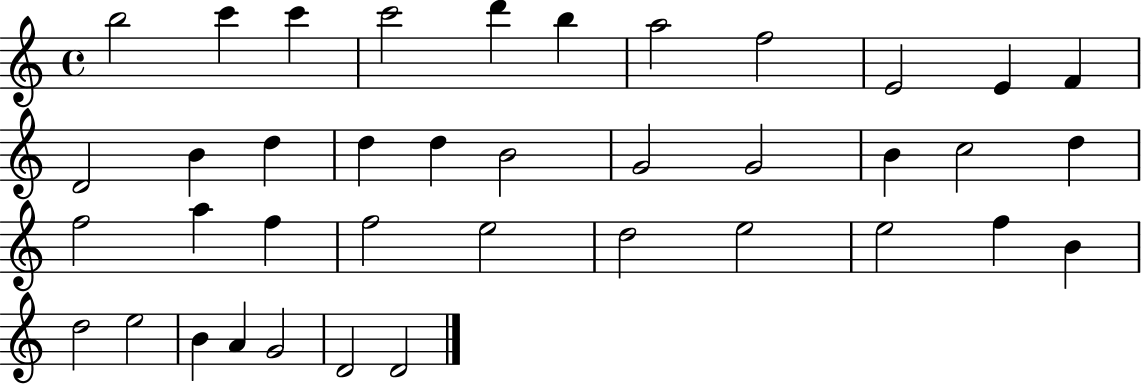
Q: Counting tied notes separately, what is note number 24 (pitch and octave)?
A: A5